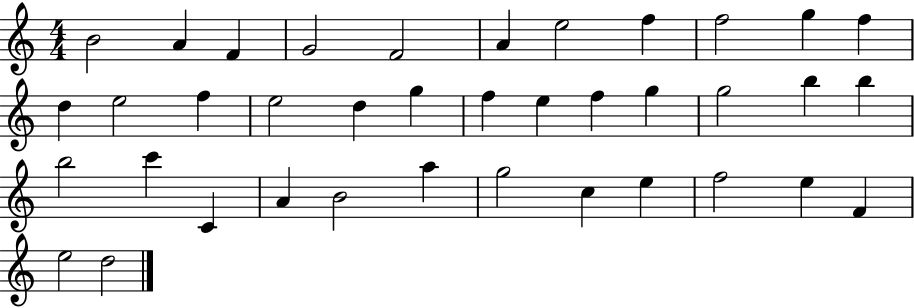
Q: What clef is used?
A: treble